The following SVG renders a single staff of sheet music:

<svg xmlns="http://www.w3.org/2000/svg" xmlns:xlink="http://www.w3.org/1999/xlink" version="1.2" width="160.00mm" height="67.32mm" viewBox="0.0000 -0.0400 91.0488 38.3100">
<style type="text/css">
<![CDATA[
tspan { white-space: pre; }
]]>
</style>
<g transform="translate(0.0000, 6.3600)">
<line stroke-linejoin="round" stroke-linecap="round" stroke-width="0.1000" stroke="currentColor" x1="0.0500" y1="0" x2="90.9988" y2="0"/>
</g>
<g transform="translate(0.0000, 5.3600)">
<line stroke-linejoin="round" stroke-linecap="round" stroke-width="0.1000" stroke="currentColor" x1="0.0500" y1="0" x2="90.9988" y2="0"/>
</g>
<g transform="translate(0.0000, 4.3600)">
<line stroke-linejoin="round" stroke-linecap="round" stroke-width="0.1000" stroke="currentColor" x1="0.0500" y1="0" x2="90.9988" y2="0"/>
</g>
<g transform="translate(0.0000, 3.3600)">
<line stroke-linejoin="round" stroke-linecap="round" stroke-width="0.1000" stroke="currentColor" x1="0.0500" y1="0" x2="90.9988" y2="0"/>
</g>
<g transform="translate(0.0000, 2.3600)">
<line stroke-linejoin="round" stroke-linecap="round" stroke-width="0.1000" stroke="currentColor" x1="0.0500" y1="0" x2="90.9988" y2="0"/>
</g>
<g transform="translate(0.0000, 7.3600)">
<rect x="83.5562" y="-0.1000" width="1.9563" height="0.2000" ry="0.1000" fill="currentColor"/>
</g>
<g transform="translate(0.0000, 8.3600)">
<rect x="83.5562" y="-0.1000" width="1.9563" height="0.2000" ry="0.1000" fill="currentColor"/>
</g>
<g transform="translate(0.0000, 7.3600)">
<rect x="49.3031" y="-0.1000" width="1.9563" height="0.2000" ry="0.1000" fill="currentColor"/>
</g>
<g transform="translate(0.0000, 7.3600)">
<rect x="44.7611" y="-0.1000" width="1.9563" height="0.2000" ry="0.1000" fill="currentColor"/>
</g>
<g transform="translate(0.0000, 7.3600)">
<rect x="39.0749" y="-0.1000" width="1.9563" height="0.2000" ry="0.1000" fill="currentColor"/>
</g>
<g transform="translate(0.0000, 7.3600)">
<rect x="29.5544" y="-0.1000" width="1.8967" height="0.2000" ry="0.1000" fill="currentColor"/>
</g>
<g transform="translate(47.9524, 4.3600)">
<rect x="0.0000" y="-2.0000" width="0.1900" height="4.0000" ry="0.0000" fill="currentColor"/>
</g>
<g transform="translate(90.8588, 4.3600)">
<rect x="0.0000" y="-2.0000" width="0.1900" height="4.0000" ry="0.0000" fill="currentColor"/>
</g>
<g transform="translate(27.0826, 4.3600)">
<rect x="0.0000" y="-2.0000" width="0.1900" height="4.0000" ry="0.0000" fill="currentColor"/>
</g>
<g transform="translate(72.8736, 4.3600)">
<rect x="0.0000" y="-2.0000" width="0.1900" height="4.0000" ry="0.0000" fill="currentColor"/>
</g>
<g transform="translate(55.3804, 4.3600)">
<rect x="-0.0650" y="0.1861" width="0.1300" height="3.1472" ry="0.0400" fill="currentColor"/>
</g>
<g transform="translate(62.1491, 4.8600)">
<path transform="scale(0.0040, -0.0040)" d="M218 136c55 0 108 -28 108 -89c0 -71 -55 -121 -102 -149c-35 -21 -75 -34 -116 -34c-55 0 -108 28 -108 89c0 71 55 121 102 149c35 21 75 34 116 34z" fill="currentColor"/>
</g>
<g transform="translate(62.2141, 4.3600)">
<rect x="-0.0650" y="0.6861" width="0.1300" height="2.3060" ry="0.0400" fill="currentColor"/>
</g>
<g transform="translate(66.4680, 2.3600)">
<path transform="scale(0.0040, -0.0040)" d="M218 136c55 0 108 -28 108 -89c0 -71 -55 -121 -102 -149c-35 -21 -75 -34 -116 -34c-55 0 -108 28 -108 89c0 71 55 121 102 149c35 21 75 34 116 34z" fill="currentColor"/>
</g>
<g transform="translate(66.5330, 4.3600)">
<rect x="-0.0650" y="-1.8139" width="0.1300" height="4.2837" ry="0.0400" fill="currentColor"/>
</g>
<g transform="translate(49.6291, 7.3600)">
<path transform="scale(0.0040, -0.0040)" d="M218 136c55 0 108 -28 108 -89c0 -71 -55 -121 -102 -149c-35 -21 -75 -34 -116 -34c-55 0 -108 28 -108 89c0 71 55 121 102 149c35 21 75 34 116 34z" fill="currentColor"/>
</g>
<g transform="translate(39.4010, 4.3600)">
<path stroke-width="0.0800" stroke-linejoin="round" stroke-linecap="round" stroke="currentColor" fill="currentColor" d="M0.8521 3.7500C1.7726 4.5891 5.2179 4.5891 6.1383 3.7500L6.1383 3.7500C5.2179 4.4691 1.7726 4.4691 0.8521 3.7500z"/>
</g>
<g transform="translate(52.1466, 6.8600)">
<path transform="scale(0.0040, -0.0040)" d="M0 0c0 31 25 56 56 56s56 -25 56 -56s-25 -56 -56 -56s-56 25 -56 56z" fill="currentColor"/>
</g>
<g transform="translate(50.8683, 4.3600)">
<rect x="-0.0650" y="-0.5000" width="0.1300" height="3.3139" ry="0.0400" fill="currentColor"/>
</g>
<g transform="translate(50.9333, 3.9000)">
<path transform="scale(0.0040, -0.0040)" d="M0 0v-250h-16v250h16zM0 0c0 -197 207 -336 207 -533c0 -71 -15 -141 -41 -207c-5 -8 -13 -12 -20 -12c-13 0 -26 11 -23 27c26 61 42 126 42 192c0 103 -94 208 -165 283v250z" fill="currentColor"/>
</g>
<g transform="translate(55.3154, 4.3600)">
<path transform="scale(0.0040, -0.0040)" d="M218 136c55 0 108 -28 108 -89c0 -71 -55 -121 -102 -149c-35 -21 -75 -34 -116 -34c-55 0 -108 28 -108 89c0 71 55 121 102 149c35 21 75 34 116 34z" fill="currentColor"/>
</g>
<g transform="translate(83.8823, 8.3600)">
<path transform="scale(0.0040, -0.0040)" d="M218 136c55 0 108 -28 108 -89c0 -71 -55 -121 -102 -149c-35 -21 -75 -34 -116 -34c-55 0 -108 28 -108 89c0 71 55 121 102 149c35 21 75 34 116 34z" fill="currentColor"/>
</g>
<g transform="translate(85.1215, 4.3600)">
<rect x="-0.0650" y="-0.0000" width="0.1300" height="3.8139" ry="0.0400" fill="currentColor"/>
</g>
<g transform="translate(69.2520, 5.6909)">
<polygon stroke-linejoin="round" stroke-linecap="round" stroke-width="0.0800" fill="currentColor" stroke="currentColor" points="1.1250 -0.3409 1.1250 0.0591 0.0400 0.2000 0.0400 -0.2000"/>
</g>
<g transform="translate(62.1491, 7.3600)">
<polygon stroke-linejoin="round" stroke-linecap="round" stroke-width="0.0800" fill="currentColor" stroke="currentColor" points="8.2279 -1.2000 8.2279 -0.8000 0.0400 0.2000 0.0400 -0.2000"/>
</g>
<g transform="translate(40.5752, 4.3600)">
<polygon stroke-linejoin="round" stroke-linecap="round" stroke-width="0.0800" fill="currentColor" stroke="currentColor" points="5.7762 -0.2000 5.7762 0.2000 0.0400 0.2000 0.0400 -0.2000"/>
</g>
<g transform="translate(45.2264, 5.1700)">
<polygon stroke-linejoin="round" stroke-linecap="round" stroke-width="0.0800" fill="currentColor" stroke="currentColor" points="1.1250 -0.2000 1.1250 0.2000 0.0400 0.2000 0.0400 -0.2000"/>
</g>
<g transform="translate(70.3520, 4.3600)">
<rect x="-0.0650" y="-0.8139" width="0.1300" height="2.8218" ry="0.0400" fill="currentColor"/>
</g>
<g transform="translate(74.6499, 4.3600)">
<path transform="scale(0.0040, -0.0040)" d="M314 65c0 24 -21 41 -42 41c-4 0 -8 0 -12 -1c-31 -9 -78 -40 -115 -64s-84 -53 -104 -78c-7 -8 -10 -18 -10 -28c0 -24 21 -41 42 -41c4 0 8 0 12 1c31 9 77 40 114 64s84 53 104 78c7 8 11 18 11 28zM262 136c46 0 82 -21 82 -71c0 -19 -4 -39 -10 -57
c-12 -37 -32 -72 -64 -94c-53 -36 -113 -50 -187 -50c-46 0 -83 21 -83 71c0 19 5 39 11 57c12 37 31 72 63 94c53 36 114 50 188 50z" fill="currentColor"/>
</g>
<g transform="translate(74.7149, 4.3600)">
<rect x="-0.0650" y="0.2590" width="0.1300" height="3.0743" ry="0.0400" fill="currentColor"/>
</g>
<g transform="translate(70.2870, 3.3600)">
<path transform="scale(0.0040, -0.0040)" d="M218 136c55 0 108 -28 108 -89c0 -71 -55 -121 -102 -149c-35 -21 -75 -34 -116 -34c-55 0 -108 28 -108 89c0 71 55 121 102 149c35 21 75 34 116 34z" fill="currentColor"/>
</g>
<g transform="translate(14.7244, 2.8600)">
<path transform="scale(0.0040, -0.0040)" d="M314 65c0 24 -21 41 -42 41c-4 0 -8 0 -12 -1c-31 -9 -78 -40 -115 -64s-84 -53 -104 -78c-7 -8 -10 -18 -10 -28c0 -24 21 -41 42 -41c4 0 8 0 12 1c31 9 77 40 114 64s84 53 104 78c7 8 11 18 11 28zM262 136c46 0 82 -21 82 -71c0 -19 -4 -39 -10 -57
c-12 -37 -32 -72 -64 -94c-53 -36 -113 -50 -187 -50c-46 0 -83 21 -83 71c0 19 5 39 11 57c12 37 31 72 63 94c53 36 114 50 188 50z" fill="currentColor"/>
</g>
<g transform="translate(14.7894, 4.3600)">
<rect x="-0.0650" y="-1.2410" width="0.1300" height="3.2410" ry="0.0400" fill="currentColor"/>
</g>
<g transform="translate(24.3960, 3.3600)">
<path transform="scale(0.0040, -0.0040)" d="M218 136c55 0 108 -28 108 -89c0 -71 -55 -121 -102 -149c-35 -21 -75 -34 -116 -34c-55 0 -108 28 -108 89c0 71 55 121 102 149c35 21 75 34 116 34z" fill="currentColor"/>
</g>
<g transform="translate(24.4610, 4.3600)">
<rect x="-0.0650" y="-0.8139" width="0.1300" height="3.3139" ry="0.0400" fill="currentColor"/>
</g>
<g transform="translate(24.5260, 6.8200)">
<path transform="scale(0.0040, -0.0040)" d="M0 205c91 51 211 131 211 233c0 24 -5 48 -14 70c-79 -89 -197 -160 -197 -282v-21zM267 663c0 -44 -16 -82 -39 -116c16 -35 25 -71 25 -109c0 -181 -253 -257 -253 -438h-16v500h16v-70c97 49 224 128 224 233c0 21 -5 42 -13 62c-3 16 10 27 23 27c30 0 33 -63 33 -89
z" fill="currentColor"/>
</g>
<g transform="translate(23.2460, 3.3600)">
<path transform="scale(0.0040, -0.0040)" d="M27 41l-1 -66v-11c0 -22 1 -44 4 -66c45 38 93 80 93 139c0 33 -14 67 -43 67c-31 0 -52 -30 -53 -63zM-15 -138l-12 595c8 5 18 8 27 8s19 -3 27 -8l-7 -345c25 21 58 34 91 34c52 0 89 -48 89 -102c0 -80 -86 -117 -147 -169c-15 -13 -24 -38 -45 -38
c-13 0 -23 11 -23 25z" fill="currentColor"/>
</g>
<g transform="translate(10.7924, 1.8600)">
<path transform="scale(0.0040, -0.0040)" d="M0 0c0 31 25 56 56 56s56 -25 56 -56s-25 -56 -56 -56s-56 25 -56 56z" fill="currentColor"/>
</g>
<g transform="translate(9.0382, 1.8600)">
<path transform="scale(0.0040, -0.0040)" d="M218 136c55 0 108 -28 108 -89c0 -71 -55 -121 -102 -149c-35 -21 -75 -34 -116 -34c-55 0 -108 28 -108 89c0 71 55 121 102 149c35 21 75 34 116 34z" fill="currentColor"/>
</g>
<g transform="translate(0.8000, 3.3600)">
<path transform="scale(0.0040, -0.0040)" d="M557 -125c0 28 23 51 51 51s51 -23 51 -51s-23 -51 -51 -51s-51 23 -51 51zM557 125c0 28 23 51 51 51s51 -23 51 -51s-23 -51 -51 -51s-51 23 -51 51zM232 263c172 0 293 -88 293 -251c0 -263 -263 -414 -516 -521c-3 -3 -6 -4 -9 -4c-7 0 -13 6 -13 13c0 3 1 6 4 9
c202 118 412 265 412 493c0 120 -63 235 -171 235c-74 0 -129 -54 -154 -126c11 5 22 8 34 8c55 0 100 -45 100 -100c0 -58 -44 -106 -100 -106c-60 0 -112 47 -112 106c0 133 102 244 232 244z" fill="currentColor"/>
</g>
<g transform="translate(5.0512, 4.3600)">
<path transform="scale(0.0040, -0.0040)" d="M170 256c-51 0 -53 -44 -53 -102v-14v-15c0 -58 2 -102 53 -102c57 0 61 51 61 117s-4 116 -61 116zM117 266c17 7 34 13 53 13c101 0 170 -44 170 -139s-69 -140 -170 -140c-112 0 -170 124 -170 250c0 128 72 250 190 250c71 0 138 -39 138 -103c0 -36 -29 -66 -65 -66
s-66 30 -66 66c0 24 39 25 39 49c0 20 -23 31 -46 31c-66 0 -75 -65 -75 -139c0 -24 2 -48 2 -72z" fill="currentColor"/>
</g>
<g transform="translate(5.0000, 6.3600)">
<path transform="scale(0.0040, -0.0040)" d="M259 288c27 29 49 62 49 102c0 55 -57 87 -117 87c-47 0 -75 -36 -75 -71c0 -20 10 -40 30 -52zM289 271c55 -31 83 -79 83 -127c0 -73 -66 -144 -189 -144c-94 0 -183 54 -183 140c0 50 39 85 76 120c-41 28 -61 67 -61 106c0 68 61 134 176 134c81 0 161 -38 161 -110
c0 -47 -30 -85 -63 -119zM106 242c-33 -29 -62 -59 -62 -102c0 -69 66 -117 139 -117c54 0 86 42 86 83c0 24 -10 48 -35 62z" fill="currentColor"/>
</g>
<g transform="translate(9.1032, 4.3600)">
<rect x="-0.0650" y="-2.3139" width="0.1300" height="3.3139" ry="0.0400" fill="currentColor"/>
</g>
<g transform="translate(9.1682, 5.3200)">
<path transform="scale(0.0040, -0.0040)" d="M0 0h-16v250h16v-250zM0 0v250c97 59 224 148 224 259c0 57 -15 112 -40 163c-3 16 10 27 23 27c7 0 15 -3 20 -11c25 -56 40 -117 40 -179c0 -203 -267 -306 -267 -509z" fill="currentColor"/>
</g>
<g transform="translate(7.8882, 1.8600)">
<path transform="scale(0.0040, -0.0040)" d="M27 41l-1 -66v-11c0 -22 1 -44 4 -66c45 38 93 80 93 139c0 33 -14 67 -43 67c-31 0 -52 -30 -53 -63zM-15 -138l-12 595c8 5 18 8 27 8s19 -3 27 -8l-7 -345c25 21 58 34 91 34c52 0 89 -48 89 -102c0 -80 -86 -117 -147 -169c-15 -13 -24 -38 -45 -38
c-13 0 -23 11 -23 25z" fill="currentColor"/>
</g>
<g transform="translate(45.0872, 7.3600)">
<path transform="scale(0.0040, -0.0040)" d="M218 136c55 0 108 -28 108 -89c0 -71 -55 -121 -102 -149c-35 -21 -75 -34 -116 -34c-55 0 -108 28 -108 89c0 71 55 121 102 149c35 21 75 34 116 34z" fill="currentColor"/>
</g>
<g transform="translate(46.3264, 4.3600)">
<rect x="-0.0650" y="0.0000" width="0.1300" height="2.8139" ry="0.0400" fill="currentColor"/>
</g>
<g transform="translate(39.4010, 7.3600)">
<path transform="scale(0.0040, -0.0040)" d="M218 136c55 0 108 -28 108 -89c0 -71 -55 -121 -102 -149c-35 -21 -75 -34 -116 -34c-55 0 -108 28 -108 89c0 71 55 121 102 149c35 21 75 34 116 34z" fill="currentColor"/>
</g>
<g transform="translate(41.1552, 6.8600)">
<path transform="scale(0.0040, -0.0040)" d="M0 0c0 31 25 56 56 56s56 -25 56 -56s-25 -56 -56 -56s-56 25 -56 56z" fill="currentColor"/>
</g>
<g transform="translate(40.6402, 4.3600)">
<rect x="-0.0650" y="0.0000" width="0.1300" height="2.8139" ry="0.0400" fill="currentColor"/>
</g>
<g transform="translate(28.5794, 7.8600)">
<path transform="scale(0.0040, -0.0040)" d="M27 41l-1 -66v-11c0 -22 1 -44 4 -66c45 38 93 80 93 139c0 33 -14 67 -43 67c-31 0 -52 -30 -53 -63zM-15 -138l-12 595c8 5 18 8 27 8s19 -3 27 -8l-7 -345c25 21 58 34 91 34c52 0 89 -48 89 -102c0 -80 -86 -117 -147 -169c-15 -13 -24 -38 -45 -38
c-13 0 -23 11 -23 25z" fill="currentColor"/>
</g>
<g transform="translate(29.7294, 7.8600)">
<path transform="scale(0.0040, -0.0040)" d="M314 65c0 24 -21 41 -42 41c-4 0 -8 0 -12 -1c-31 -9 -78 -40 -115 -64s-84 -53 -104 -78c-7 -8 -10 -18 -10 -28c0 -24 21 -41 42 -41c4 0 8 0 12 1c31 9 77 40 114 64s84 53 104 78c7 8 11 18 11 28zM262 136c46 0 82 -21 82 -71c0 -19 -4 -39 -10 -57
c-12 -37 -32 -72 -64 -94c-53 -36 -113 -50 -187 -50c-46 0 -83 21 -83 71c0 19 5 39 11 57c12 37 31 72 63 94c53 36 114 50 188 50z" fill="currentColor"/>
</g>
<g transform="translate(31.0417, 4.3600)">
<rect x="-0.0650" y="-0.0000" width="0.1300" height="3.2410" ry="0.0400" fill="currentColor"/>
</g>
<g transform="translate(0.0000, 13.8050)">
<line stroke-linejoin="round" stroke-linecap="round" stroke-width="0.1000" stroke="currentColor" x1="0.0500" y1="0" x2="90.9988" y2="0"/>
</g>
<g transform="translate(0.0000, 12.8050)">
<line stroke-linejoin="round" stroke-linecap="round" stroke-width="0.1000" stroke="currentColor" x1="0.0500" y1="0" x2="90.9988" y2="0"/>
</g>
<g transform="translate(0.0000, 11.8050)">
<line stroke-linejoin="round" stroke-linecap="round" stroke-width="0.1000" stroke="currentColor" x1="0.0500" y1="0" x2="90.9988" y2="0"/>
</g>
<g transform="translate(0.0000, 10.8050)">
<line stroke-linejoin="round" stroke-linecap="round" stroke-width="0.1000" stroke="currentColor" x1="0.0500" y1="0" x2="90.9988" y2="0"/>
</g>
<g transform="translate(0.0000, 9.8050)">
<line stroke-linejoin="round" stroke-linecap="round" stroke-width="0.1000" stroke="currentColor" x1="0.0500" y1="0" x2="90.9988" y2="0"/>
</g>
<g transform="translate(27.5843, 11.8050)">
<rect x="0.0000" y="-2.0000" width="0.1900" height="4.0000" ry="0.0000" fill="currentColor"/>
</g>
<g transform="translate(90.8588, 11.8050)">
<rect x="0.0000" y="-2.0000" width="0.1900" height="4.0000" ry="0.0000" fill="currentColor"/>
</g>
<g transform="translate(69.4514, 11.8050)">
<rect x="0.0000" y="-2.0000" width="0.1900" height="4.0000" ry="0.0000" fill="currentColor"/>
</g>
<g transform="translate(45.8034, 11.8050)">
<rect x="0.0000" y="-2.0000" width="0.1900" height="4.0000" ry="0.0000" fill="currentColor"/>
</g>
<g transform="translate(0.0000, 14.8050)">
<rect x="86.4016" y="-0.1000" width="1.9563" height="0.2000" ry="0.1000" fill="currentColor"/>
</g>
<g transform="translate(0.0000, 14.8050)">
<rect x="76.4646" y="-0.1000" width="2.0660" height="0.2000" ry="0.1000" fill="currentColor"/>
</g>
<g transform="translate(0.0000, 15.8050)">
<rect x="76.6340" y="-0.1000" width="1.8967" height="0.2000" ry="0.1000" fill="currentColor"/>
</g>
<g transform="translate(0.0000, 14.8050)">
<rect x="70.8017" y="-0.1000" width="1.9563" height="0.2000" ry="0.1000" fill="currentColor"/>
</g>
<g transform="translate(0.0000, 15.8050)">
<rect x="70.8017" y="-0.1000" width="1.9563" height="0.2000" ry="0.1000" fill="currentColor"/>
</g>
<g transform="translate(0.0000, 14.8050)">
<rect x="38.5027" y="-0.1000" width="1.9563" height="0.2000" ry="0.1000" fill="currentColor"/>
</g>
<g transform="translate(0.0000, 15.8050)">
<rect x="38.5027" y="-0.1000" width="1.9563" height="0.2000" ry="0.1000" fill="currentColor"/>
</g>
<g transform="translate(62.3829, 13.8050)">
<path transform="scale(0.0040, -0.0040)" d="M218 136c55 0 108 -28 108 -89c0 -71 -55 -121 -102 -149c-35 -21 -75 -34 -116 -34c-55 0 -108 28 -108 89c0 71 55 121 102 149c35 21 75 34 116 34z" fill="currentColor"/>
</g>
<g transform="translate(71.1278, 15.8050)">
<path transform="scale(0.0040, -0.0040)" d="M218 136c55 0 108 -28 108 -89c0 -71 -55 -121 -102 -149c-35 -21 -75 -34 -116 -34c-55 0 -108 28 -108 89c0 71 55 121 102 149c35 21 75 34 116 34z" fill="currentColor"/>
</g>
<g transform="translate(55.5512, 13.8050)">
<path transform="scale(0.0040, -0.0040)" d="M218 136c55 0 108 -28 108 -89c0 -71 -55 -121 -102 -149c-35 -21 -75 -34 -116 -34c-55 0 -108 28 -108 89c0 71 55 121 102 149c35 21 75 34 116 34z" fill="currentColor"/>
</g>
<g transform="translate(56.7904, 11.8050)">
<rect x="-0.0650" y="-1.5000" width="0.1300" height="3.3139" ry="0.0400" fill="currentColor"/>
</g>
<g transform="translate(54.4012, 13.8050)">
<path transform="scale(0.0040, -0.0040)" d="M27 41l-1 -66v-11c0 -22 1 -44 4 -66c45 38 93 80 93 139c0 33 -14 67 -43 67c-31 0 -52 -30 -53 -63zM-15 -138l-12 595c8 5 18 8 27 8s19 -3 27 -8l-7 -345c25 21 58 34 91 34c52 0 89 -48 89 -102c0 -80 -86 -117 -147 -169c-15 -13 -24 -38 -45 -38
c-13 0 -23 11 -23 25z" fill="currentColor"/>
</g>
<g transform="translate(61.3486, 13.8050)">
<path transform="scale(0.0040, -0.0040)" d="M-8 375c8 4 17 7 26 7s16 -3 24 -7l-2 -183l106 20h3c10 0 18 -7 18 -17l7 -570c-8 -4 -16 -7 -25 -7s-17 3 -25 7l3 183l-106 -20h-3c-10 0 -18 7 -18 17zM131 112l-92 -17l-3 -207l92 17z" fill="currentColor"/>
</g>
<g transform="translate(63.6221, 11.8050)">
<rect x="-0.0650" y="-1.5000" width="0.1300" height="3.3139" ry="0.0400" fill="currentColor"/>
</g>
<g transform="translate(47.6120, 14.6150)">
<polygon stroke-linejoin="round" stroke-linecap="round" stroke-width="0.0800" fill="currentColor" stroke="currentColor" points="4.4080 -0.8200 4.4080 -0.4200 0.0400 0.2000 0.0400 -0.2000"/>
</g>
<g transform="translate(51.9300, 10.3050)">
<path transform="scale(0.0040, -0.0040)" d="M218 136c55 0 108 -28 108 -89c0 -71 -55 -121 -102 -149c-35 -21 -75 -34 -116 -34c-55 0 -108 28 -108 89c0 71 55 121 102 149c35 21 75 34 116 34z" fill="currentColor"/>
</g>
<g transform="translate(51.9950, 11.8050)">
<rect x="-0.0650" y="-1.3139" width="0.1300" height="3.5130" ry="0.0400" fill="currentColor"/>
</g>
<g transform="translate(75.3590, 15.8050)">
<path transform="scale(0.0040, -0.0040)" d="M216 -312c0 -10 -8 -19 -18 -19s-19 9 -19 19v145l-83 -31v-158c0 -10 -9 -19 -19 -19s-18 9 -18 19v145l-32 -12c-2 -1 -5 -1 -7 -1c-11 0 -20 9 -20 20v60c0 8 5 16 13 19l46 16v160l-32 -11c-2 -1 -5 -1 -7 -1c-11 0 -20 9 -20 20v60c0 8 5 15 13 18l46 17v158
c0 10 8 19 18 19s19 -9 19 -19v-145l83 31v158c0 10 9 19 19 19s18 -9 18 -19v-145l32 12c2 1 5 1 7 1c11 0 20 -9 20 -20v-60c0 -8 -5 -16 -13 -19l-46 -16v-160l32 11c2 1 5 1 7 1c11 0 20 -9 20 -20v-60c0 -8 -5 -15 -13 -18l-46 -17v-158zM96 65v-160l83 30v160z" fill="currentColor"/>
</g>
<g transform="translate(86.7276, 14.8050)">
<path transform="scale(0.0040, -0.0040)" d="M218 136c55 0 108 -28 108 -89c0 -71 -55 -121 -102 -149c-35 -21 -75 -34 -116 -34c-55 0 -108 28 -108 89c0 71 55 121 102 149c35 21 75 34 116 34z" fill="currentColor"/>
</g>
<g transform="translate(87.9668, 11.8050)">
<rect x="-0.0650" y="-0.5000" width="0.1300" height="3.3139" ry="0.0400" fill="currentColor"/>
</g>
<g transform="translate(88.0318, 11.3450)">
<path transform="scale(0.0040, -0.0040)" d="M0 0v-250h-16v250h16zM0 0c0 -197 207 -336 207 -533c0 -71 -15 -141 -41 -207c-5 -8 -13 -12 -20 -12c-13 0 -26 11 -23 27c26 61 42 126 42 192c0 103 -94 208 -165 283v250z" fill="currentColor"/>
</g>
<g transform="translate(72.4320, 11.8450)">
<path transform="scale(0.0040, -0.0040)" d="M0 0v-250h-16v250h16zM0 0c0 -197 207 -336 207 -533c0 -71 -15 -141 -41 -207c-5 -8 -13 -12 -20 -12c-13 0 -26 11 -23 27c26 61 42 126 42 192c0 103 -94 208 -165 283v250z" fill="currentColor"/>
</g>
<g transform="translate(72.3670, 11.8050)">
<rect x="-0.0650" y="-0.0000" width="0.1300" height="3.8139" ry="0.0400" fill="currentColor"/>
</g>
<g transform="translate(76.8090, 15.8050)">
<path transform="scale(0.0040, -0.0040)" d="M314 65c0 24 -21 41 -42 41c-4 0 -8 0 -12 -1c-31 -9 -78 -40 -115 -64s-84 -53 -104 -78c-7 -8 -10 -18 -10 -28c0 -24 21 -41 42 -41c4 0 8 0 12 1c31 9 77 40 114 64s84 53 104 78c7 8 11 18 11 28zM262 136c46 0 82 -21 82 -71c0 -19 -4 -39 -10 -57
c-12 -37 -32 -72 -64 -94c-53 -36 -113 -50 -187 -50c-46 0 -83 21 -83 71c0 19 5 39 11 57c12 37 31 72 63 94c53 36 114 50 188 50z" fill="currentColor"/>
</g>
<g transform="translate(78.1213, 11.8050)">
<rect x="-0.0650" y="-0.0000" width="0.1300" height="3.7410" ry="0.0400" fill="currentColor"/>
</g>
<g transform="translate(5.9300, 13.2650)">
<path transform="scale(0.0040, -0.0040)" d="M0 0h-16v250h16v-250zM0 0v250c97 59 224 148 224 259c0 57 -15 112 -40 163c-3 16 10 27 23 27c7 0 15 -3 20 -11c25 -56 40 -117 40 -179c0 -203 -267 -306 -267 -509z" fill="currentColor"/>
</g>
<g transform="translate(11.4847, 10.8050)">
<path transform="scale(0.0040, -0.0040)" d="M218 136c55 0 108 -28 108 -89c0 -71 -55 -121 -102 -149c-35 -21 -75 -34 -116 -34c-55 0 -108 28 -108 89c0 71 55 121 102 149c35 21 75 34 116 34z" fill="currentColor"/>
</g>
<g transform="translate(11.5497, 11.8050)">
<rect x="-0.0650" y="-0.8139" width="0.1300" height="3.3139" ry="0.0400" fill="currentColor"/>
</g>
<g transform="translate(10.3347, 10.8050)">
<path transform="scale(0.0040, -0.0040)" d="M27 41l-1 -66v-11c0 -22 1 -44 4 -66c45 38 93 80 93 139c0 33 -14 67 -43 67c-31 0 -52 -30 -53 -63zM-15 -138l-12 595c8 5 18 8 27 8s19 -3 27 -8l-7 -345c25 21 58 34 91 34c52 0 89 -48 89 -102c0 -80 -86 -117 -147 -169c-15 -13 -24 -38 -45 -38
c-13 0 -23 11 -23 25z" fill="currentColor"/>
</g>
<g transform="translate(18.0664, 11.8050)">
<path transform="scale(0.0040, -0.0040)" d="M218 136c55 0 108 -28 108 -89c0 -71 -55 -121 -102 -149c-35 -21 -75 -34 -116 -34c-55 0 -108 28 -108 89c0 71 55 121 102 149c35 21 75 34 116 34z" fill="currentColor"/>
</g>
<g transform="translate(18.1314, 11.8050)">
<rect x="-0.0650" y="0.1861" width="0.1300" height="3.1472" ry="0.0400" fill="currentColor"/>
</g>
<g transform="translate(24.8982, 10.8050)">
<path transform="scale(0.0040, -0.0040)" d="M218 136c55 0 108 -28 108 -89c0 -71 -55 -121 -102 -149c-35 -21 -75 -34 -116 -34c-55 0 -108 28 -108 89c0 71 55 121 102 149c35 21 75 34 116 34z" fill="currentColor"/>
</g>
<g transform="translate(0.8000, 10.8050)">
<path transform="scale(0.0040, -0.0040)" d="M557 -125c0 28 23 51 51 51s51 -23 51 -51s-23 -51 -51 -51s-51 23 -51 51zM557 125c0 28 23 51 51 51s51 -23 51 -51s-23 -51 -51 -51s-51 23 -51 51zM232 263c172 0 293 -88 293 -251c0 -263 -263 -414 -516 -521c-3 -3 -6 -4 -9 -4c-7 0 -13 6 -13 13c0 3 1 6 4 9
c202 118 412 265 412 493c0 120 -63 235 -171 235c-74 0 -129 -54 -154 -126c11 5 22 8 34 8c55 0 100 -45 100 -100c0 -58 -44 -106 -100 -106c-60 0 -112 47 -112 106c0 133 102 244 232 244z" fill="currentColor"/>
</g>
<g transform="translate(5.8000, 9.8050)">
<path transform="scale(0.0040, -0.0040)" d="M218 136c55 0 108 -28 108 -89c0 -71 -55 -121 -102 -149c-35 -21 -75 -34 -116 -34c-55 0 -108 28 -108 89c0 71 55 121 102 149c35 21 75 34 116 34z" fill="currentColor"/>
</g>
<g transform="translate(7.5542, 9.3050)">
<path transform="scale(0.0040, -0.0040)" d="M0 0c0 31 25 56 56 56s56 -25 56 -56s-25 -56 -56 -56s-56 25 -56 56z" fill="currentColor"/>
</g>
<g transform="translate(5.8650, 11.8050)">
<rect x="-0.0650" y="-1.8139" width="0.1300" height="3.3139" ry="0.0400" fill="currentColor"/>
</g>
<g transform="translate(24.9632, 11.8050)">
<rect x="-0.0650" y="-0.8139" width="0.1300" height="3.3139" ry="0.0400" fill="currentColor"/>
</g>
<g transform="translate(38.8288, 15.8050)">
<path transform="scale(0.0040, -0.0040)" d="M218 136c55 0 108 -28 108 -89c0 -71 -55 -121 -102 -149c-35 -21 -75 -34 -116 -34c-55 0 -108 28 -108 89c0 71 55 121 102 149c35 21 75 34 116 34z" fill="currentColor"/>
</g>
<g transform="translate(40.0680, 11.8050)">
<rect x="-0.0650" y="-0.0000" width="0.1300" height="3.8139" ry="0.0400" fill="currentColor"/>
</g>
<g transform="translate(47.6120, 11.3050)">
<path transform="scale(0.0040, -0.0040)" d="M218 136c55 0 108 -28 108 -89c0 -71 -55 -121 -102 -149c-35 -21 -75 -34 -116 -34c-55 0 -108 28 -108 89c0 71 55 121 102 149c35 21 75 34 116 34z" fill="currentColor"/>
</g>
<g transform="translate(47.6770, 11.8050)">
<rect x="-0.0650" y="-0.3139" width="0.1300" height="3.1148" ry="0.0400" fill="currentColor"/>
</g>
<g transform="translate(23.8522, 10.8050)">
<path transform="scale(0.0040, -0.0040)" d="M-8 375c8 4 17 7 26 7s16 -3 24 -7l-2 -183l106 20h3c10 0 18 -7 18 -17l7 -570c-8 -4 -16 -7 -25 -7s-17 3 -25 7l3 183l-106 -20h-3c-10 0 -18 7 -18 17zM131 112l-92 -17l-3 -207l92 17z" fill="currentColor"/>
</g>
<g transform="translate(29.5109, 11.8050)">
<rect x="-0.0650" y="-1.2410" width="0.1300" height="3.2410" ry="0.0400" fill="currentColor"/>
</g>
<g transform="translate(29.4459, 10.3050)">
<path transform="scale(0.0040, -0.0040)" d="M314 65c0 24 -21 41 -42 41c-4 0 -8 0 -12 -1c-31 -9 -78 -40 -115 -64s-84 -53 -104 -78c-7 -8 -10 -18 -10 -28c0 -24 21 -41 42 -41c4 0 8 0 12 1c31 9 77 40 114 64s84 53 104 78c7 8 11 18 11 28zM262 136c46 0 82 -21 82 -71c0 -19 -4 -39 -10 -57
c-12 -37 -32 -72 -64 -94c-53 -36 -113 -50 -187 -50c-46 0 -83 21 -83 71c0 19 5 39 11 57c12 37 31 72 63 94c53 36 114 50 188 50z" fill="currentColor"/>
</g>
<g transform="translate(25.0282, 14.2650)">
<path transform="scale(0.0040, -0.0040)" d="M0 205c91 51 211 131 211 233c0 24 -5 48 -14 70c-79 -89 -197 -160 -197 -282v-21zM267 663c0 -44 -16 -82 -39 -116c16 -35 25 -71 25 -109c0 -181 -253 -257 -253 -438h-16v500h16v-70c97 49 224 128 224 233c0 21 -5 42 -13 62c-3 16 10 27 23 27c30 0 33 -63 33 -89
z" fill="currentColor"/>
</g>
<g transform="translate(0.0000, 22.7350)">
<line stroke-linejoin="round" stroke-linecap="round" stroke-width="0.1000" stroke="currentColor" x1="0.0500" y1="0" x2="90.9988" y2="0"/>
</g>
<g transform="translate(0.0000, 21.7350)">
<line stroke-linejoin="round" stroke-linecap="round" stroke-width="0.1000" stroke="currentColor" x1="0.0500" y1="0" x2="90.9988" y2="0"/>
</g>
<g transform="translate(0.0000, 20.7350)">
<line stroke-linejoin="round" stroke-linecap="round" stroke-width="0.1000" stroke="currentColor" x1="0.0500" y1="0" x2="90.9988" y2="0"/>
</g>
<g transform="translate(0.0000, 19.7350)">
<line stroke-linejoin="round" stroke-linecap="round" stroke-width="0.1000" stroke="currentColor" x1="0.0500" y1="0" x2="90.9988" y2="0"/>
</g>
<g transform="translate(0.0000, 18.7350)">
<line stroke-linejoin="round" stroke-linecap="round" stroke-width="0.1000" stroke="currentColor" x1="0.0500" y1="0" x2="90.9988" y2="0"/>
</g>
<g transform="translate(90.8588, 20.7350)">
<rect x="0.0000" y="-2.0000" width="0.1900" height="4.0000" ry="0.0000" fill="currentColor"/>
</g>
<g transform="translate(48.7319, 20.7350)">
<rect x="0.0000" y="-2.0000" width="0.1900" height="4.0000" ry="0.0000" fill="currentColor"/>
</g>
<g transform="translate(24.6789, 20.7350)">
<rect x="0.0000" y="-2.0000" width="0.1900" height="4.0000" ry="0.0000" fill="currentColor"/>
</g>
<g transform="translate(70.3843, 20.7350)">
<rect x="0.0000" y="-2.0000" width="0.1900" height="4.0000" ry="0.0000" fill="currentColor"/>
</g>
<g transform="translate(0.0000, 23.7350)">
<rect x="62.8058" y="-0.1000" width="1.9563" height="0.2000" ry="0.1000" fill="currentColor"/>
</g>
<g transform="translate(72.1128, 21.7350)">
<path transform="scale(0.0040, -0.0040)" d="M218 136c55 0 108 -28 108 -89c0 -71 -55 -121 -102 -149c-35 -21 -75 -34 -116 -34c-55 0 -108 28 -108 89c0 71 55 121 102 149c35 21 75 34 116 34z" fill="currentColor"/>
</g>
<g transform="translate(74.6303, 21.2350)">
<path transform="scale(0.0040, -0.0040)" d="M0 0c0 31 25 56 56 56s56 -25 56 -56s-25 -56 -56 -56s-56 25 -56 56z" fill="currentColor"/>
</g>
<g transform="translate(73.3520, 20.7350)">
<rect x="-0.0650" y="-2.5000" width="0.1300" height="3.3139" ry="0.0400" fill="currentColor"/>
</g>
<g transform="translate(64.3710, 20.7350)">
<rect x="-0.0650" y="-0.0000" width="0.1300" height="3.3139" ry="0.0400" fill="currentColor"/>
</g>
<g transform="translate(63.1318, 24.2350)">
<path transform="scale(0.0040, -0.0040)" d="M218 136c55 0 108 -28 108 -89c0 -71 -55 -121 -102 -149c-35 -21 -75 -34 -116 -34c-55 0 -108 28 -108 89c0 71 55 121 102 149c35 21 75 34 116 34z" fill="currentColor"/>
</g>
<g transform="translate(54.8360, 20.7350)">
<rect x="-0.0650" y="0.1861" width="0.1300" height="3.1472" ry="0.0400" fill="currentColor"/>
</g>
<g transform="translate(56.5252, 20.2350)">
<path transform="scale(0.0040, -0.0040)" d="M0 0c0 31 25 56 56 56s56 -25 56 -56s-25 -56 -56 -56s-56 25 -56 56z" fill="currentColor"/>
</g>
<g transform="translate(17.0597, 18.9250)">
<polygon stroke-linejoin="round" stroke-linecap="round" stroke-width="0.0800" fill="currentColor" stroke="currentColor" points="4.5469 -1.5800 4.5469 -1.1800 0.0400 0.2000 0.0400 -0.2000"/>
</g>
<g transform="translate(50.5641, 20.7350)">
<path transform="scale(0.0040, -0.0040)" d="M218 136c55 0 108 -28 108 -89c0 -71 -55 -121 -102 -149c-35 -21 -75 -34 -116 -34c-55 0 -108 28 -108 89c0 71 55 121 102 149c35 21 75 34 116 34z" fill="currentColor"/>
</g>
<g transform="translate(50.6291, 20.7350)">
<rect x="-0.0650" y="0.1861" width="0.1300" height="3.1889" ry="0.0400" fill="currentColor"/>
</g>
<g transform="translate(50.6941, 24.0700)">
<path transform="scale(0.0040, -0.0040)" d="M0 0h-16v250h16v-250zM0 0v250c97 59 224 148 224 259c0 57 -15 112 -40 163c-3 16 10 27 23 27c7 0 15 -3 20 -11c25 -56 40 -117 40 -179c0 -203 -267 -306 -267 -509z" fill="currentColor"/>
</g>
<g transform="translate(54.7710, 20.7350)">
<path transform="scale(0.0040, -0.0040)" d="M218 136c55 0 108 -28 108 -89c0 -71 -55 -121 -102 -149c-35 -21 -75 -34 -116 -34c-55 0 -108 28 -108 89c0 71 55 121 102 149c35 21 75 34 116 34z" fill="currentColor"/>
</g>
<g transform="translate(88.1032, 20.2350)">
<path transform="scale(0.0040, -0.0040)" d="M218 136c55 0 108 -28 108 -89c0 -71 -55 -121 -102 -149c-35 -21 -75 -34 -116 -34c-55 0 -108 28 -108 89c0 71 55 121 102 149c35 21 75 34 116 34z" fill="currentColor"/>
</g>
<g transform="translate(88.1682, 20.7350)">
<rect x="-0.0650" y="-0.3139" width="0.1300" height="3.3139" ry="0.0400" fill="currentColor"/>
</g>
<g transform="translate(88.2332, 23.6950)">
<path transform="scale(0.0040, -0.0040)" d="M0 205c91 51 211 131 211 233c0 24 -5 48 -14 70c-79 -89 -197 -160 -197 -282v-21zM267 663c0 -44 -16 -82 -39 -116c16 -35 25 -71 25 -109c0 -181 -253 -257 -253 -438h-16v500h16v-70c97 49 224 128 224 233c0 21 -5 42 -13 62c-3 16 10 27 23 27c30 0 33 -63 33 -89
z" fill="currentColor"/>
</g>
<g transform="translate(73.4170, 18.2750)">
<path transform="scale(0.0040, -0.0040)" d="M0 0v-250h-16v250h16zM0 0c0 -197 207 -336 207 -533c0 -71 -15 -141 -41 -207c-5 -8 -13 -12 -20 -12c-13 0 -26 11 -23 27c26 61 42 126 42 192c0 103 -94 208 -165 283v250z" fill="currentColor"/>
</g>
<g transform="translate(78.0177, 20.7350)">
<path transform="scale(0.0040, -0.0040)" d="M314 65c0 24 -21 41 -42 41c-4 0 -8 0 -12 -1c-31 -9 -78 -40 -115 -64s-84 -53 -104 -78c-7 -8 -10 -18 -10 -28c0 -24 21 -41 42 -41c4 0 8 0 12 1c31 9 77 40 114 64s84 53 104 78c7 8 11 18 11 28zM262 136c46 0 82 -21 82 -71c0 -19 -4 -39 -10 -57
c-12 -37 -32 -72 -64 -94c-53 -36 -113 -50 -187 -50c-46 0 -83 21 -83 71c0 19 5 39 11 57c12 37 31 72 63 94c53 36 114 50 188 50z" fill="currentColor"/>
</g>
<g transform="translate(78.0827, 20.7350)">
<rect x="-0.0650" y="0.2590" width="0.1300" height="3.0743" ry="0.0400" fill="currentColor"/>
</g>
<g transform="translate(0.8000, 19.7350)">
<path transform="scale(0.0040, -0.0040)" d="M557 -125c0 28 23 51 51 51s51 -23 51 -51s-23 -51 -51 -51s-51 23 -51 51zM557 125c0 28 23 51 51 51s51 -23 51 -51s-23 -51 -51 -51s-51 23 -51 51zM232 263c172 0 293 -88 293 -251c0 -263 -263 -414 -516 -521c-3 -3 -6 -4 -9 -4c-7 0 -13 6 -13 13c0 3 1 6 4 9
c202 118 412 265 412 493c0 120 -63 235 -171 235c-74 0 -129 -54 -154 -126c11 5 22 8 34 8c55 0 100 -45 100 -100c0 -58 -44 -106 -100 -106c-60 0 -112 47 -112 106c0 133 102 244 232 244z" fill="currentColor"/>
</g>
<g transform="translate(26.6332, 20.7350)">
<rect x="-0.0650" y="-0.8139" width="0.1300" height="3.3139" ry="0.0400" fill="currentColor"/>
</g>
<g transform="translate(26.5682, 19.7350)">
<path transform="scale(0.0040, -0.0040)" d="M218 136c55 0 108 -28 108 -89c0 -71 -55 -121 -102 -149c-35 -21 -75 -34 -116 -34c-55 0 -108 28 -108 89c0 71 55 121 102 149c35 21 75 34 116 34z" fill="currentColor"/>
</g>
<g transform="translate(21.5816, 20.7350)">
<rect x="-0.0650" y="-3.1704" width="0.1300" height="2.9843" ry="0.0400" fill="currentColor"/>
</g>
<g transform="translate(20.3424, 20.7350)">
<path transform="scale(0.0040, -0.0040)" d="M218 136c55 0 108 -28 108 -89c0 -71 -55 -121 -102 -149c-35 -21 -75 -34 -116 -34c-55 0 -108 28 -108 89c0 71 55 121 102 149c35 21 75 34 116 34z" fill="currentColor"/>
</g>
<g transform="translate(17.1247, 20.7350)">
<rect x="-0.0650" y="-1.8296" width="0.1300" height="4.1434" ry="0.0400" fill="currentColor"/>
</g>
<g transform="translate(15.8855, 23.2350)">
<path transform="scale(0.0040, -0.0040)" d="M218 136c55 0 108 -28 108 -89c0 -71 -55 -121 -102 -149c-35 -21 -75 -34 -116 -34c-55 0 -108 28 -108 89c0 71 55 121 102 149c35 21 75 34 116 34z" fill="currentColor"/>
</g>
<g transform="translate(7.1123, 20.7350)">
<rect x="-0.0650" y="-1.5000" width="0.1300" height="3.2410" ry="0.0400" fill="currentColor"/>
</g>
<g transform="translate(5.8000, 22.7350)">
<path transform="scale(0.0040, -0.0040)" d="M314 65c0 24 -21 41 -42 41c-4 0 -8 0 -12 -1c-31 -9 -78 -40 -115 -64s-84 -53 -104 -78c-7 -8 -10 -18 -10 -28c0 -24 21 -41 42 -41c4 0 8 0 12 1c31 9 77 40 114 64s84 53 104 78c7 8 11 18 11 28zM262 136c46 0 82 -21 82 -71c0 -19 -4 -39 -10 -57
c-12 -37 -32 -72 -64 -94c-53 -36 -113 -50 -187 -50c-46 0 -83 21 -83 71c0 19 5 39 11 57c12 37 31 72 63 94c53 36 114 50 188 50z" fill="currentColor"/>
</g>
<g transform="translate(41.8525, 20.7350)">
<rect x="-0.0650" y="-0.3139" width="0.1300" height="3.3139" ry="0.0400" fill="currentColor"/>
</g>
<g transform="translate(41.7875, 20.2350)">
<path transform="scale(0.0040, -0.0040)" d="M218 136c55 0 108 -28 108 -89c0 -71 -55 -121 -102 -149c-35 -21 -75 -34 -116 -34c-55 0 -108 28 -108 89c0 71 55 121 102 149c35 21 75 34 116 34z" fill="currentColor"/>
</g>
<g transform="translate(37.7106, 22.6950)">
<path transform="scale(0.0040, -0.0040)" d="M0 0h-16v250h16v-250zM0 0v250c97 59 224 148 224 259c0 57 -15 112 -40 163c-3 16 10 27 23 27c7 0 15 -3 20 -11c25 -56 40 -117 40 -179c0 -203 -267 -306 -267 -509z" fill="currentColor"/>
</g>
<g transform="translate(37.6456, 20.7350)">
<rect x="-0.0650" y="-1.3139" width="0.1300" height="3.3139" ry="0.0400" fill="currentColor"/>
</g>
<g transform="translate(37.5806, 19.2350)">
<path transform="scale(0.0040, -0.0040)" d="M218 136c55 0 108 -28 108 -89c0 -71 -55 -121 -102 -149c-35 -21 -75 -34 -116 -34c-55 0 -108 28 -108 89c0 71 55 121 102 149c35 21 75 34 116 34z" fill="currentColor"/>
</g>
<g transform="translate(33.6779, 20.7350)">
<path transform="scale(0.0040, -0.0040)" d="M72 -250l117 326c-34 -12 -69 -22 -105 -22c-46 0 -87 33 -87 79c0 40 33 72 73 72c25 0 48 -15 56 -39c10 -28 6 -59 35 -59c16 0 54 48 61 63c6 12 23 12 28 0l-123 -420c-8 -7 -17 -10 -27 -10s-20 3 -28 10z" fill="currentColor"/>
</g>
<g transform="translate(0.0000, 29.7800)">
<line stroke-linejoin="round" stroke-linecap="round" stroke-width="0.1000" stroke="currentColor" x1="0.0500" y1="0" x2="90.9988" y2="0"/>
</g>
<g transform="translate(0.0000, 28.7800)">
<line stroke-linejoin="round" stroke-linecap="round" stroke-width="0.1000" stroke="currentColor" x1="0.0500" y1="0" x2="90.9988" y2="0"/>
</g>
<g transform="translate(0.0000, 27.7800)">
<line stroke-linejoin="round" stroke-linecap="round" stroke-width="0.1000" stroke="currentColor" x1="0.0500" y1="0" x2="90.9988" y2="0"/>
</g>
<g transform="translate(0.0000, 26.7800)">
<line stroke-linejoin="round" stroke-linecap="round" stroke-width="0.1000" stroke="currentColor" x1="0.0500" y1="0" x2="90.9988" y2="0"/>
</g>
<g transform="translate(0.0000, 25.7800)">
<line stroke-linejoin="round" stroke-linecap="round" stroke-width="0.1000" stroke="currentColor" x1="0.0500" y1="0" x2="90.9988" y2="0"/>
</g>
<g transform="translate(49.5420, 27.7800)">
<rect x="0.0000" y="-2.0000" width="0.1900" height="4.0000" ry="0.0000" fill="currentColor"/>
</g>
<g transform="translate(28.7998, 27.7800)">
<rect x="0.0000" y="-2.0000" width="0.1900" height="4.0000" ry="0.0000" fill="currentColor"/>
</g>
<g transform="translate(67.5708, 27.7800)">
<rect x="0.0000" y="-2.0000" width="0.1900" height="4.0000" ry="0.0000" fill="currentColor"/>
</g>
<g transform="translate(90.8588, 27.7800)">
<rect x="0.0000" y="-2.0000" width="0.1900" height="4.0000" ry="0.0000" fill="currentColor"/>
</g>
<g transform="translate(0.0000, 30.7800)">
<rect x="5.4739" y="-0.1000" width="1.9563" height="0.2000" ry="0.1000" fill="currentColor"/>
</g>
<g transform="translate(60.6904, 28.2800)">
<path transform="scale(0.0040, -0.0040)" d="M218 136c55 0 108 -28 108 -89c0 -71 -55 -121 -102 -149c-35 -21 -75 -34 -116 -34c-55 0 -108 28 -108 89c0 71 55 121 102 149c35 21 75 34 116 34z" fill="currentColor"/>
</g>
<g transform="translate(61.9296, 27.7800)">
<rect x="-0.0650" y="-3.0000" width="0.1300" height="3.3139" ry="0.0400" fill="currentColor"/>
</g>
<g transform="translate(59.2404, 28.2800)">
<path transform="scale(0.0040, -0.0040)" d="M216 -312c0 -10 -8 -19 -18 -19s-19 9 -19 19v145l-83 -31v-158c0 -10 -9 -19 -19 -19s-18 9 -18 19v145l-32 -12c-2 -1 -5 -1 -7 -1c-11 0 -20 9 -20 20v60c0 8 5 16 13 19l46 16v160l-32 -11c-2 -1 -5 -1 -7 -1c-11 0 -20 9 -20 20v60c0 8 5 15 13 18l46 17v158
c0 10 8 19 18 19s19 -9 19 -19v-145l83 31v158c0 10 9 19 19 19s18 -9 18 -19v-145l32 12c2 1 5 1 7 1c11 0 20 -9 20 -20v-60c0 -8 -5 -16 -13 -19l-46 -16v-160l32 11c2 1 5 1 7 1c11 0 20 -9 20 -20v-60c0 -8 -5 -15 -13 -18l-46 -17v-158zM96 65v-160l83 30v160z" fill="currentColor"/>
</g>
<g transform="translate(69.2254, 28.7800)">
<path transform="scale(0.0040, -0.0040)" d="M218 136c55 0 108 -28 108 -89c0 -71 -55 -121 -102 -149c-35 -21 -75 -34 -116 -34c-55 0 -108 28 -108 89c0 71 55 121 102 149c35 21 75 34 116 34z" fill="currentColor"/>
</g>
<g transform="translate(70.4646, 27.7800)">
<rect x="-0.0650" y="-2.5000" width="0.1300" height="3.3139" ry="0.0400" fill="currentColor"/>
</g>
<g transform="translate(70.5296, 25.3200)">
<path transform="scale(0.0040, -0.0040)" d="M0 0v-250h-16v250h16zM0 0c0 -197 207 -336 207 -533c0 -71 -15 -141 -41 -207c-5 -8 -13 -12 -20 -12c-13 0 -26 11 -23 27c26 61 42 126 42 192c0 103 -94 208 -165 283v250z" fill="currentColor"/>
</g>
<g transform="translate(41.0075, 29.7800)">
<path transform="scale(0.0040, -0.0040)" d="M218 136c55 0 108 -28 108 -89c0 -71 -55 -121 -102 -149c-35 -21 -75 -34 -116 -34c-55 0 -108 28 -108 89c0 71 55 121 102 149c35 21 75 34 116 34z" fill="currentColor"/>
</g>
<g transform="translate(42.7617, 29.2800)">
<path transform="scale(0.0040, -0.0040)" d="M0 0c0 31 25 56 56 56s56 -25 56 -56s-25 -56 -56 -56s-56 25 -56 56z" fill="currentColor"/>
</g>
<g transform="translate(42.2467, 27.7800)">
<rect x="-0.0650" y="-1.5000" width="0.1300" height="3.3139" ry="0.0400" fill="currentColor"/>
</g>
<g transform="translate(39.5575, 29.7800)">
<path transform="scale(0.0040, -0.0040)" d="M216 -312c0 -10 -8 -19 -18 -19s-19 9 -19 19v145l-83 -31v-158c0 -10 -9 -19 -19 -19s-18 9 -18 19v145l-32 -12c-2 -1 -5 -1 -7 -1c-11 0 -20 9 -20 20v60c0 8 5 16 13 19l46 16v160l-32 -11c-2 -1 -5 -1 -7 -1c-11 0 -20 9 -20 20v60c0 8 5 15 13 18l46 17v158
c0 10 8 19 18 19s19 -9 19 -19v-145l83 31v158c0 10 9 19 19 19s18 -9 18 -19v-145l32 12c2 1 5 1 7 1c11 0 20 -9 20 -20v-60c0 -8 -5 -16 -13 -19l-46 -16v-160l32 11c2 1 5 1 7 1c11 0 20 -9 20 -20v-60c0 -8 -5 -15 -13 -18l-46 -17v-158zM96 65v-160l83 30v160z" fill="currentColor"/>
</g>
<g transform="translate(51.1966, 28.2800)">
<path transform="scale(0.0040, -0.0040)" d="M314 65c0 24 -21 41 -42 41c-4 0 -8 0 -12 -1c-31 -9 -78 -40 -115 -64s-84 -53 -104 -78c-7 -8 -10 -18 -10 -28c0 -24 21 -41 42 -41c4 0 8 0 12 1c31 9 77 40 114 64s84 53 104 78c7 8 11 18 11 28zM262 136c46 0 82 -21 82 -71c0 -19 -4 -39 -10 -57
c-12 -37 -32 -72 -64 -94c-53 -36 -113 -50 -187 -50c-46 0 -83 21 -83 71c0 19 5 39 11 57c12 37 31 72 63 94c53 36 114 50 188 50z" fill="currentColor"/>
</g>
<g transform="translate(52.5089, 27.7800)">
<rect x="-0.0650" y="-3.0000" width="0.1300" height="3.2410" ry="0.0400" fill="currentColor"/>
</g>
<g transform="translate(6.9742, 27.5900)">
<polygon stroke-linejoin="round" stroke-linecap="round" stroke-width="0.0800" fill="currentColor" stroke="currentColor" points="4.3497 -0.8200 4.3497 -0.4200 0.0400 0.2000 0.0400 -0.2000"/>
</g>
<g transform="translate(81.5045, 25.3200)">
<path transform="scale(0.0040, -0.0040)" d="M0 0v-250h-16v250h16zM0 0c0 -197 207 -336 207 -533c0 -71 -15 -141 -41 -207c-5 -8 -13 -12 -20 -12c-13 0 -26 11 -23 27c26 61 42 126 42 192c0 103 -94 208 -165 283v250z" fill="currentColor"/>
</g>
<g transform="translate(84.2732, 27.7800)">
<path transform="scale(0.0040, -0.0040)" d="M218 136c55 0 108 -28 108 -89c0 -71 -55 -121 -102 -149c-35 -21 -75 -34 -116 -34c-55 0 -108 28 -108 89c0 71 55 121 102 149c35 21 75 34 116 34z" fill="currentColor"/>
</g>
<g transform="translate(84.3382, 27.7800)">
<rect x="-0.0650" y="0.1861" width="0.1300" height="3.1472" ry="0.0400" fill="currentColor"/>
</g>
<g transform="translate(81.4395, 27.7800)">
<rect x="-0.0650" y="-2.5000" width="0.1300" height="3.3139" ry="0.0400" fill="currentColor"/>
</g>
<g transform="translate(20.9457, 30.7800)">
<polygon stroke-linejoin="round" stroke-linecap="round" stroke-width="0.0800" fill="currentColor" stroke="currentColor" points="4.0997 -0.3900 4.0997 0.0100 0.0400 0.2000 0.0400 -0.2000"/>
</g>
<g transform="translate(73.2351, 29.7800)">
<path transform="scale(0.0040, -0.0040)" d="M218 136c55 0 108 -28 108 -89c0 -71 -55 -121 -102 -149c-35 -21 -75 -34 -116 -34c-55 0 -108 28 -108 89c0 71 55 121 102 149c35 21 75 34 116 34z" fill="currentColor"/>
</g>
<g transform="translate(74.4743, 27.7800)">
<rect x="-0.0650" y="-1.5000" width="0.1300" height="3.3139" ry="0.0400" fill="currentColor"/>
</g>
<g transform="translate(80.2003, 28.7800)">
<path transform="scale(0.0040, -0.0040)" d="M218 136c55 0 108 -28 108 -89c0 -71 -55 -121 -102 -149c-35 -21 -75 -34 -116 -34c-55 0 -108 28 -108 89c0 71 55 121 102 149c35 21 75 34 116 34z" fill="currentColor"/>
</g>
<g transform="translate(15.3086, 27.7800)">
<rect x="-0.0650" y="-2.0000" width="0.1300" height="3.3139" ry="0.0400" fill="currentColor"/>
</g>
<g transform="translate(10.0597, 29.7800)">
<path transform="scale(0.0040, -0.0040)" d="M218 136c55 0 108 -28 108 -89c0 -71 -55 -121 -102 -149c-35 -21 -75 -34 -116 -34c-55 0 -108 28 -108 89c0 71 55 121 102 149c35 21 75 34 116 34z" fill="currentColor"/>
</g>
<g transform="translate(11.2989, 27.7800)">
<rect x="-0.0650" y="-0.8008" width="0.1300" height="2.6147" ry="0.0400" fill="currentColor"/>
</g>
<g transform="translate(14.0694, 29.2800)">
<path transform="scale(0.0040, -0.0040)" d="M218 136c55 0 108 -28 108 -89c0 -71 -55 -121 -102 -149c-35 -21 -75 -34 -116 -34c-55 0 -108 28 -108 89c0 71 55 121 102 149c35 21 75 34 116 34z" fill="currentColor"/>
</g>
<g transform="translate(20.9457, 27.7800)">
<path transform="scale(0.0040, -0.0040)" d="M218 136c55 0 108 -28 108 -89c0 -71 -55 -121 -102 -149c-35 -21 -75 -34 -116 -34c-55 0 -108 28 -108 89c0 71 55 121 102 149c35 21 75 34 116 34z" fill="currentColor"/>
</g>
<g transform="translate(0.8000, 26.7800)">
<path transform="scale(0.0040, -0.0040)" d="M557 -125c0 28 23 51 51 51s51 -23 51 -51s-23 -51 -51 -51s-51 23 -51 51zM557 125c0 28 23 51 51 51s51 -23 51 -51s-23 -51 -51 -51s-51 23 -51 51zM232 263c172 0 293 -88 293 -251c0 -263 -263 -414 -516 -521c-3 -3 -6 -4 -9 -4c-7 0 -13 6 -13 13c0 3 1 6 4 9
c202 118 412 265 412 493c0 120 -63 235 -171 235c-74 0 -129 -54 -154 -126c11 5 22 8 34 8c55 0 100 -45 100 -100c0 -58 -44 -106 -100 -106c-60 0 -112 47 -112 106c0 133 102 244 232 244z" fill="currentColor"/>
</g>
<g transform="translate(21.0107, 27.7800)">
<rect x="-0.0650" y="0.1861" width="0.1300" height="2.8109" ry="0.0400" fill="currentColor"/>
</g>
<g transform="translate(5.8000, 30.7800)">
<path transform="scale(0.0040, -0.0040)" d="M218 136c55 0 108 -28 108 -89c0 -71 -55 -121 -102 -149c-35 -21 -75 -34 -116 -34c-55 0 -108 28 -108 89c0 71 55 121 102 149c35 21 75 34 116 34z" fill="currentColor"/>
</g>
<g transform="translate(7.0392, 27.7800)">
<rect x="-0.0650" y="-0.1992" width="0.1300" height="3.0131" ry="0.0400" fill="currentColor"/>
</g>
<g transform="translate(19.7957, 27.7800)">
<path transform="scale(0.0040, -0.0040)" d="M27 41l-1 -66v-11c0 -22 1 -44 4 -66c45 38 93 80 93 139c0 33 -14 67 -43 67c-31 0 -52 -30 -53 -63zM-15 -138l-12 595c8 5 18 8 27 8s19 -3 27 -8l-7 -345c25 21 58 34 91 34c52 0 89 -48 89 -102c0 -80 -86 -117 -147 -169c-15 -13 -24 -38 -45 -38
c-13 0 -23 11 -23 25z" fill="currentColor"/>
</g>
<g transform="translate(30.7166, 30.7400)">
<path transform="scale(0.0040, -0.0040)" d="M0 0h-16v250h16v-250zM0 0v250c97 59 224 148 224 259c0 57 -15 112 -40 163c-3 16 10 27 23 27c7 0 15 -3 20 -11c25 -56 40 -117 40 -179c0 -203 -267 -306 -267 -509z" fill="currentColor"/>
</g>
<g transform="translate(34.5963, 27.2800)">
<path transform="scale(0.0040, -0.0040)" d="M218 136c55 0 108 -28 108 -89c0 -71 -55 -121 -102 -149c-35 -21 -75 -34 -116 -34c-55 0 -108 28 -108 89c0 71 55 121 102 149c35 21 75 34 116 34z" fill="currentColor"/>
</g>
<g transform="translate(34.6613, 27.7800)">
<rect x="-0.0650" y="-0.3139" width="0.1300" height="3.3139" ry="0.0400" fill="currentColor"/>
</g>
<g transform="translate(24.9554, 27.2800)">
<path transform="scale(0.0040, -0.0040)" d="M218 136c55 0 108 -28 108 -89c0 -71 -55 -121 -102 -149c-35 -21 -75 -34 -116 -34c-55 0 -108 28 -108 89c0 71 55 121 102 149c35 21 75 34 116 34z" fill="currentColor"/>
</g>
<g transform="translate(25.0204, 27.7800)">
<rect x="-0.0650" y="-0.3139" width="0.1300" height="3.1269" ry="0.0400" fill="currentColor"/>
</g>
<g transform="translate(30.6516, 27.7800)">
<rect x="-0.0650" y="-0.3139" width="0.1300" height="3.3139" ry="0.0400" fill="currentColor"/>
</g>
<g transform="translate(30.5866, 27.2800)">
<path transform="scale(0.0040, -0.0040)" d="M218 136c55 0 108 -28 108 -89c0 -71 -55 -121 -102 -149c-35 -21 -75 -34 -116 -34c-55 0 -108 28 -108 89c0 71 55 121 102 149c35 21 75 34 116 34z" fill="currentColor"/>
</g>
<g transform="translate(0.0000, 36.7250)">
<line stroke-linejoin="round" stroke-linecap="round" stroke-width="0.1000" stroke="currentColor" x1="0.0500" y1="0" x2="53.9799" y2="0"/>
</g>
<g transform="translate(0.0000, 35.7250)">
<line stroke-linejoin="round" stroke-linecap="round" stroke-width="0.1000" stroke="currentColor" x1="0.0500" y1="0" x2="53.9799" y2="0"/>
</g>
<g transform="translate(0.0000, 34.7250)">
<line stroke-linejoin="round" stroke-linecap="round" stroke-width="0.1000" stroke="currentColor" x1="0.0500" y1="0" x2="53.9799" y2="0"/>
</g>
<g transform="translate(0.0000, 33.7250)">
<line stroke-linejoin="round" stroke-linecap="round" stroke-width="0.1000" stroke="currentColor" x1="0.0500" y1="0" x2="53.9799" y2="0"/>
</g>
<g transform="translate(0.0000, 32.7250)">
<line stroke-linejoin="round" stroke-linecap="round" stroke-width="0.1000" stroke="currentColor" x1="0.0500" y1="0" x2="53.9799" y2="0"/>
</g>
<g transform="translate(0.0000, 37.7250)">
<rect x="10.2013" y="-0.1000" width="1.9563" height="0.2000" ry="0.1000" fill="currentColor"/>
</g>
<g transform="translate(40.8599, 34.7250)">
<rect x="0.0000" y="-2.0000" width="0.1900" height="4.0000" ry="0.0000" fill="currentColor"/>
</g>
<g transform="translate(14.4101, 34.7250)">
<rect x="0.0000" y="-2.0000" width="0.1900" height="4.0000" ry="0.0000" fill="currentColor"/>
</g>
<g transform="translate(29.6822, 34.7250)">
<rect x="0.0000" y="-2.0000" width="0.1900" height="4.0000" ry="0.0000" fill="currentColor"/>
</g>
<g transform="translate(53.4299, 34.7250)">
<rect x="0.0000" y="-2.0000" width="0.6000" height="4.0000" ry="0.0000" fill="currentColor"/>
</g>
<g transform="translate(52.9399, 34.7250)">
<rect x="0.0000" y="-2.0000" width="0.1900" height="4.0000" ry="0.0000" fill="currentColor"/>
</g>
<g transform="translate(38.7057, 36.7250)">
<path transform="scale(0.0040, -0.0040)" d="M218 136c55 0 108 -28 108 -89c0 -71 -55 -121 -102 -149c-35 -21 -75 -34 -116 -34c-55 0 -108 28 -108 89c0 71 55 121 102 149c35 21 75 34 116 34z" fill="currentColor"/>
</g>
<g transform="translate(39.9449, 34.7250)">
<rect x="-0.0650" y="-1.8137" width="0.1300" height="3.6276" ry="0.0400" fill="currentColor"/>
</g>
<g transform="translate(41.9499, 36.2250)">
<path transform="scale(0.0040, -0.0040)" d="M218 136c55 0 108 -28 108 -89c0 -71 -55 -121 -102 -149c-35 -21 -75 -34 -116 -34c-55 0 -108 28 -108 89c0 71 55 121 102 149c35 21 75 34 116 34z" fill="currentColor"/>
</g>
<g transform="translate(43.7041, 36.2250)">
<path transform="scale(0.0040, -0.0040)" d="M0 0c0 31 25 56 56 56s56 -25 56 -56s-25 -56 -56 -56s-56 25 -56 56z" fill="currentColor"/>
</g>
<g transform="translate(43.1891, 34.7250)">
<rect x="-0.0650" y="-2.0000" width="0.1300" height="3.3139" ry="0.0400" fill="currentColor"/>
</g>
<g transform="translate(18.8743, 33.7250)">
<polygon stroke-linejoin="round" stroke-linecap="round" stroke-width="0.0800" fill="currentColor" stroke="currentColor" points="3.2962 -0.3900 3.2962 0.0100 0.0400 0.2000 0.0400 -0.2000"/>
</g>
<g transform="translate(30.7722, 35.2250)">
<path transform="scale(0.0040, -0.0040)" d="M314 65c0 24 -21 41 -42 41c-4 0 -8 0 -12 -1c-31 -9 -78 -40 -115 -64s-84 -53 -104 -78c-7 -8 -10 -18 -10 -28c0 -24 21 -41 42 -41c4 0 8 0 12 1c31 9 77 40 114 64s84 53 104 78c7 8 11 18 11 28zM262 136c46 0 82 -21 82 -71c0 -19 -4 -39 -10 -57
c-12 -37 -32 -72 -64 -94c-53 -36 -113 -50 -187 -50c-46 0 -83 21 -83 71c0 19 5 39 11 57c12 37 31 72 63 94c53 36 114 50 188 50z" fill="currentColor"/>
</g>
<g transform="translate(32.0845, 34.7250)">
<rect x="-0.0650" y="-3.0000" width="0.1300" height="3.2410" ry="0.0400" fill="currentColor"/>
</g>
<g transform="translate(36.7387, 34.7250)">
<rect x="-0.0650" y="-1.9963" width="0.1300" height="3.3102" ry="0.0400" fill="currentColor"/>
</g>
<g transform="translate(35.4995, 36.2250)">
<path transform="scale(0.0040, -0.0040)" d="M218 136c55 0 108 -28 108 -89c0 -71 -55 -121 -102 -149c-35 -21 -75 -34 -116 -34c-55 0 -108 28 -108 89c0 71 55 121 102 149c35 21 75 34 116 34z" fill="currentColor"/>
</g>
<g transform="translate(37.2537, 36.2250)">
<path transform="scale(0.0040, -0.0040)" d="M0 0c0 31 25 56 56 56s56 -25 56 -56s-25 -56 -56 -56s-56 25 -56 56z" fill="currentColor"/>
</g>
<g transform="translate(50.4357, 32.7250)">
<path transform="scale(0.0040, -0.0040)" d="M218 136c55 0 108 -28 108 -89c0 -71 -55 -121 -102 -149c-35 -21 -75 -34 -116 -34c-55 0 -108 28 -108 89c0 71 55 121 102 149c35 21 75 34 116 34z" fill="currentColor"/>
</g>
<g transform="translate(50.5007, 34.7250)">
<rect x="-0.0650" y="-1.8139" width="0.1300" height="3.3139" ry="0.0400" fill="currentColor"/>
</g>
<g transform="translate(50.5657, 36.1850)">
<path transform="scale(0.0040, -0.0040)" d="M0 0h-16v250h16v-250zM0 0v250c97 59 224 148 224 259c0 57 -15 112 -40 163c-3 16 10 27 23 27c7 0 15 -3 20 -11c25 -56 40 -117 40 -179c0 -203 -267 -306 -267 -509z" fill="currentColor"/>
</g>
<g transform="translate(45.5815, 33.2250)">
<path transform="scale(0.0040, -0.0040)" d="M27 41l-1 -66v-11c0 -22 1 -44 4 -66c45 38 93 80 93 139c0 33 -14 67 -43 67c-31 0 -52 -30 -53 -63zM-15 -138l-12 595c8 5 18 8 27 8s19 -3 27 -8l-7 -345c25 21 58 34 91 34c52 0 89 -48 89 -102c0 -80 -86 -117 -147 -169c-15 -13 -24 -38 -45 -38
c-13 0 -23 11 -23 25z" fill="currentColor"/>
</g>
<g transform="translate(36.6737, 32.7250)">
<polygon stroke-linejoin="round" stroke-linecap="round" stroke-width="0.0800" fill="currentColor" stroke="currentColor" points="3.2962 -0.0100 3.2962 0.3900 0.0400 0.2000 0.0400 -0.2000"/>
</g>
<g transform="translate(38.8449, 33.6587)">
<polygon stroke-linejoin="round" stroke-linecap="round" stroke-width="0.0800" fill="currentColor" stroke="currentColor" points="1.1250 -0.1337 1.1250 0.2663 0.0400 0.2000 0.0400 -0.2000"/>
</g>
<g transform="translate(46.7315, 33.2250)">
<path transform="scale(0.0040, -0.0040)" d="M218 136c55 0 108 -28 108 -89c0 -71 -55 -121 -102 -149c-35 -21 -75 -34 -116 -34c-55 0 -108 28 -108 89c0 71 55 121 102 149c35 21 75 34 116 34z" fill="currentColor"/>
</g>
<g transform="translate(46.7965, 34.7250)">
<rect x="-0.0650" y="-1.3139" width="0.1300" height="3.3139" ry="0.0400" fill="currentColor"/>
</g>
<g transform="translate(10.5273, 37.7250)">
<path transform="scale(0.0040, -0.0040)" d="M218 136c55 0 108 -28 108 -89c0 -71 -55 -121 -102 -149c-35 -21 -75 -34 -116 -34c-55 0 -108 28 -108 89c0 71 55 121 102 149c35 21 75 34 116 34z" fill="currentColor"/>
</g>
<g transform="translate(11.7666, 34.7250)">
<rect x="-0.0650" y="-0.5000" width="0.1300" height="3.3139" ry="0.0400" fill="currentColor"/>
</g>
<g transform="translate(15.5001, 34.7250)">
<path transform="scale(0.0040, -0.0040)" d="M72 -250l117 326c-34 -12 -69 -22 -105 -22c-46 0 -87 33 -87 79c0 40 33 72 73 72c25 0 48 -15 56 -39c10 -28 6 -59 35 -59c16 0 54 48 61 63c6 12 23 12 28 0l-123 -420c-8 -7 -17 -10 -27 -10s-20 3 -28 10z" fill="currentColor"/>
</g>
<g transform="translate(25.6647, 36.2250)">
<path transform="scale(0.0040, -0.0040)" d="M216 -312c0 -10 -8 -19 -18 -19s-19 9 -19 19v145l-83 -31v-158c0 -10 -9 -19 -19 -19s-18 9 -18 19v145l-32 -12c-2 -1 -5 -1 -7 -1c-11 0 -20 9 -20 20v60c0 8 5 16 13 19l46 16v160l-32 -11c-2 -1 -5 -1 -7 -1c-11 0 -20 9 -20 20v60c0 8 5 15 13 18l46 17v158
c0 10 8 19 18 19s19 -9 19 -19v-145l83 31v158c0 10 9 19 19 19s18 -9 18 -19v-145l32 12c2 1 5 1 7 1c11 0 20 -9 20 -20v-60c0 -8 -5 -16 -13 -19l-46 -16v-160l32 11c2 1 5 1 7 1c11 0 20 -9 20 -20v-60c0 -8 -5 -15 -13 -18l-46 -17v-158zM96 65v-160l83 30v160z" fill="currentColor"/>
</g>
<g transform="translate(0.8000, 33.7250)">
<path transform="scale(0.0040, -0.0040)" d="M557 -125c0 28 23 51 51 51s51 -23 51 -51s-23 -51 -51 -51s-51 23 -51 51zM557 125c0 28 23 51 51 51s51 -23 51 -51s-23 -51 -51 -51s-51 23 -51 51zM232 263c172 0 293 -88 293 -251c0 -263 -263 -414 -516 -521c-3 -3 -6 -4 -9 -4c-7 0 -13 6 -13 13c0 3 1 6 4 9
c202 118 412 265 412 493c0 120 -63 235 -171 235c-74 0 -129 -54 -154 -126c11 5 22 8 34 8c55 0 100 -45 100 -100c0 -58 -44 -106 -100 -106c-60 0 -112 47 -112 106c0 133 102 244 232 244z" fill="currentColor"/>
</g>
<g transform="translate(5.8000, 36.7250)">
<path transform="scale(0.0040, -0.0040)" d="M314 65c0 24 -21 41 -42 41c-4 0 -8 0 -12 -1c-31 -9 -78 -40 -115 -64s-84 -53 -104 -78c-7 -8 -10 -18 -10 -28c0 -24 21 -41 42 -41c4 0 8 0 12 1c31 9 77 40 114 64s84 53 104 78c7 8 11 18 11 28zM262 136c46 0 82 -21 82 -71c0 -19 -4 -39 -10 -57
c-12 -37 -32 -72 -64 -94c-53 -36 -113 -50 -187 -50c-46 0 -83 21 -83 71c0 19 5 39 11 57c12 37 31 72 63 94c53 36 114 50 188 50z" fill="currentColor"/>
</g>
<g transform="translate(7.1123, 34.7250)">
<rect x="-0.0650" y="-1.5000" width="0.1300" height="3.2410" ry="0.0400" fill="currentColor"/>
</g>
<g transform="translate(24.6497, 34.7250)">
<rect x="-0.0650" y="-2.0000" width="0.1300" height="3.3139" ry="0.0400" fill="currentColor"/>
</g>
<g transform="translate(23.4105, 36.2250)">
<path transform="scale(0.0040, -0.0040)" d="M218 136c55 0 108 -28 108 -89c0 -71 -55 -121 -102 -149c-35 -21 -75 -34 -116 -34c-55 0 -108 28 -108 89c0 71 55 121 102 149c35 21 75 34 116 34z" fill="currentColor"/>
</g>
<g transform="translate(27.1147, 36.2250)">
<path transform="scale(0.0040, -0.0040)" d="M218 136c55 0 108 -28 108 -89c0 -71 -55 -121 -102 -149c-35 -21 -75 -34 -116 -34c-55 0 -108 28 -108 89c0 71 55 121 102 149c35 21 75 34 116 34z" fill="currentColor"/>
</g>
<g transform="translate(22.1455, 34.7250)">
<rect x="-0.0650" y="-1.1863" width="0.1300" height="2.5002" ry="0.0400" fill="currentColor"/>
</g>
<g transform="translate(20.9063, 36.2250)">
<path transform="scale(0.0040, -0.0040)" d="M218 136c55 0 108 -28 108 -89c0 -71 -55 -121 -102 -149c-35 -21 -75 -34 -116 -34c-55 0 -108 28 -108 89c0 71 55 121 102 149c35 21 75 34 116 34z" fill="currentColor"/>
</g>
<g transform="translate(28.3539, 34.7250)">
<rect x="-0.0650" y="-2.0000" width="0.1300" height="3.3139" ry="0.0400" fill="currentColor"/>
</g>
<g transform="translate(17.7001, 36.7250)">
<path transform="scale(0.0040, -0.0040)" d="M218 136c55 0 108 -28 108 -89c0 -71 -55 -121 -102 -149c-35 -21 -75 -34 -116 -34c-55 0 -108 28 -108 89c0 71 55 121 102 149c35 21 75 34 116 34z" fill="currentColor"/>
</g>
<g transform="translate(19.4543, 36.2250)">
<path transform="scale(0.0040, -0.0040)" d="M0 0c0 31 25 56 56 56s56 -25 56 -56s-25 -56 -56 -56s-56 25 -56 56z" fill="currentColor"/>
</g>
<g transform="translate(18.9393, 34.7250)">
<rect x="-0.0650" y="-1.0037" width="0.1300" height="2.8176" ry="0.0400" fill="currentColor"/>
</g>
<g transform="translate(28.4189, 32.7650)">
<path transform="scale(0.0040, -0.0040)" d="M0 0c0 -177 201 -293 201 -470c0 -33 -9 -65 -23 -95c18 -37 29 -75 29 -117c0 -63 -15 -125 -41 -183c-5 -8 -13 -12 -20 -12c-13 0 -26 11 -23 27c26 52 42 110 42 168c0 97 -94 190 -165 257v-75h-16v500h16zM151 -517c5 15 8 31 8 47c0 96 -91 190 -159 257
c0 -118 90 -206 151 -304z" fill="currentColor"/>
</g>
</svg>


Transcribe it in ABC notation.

X:1
T:
M:6/8
L:1/8
K:C clef=bass
_B,3/2 G,4 _F,/2 | _D,,4 E,,3/2- E,,/2 | E,,3/2 D,2 C, A, F,/2 | D,4 C,,2 |
A,3/2 _F,2 D,2 =F,/2 | G,4 C,,2 | E, G, _G,,2 =G,,2 | C,, ^C,,4 E,, |
G,,4 F,, D, | F,2 z G, E,2 | D, D,3 D,,2 | B,,3/2 D,4 E,/2 |
E,, G,, A,,2 _D, E, | E, E,2 ^G,,3 | C,4 ^C,2 | B,, G,,2 B,, D,2 |
G,,4 E,,2 | z G,,3/2 A,, A,,2 ^A,,/2 | C,4 A,,3/2 G,,/2 | A,,3 _G,2 A, |]